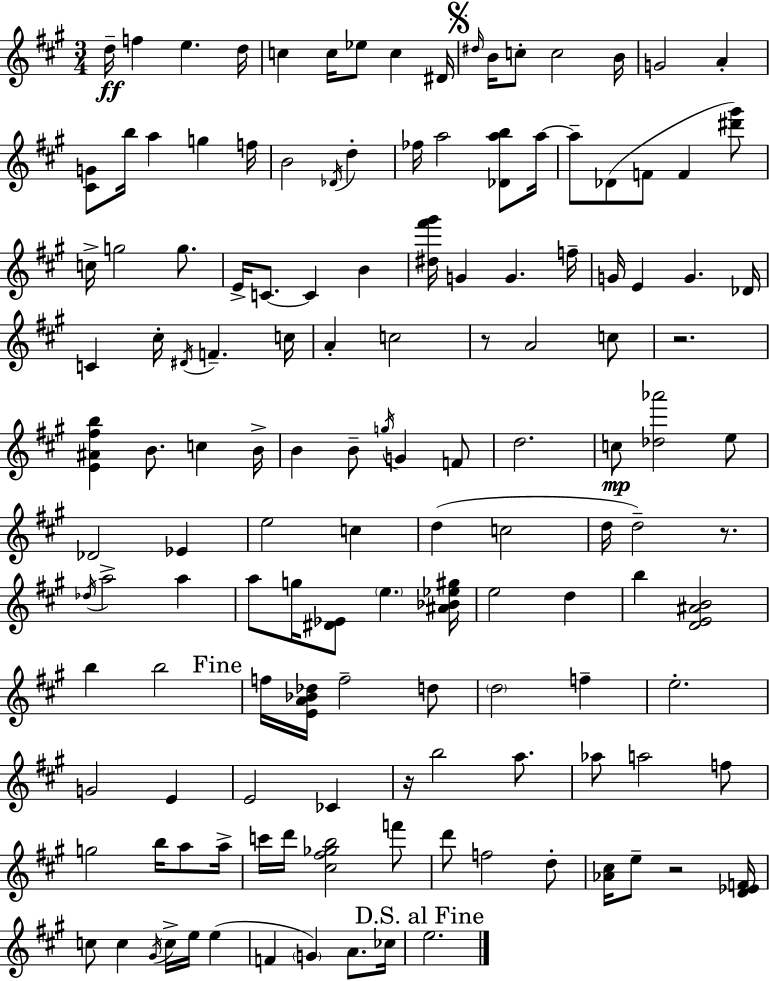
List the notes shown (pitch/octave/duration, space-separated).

D5/s F5/q E5/q. D5/s C5/q C5/s Eb5/e C5/q D#4/s {D#5/s} B4/s C5/e C5/h B4/s G4/h A4/q [C#4,G4]/e B5/s A5/q G5/q F5/s B4/h {Db4/s} D5/q Fb5/s A5/h [Db4,A5,B5]/e A5/s A5/e Db4/e F4/e F4/q [D#6,G#6]/e C5/s G5/h G5/e. E4/s C4/e. C4/q B4/q [D#5,F#6,G#6]/s G4/q G4/q. F5/s G4/s E4/q G4/q. Db4/s C4/q C#5/s {D#4/s} F4/q. C5/s A4/q C5/h R/e A4/h C5/e R/h. [E4,A#4,F#5,B5]/q B4/e. C5/q B4/s B4/q B4/e {G5/s} G4/q F4/e D5/h. C5/e [Db5,Ab6]/h E5/e Db4/h Eb4/q E5/h C5/q D5/q C5/h D5/s D5/h R/e. {Db5/s} A5/h A5/q A5/e G5/s [D#4,Eb4]/e E5/q. [A#4,Bb4,Eb5,G#5]/s E5/h D5/q B5/q [D4,E4,A#4,B4]/h B5/q B5/h F5/s [E4,A4,Bb4,Db5]/s F5/h D5/e D5/h F5/q E5/h. G4/h E4/q E4/h Cb4/q R/s B5/h A5/e. Ab5/e A5/h F5/e G5/h B5/s A5/e A5/s C6/s D6/s [C#5,F#5,Gb5,B5]/h F6/e D6/e F5/h D5/e [Ab4,C#5]/s E5/e R/h [D4,Eb4,F4]/s C5/e C5/q {G#4/s} C5/s E5/s E5/q F4/q G4/q A4/e. Cb5/s E5/h.